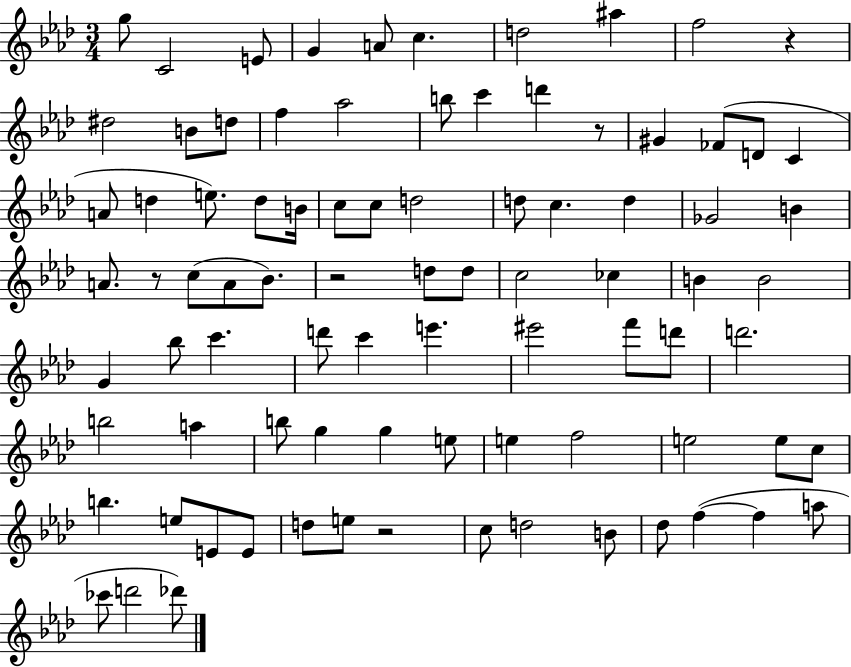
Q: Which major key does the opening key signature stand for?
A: Ab major